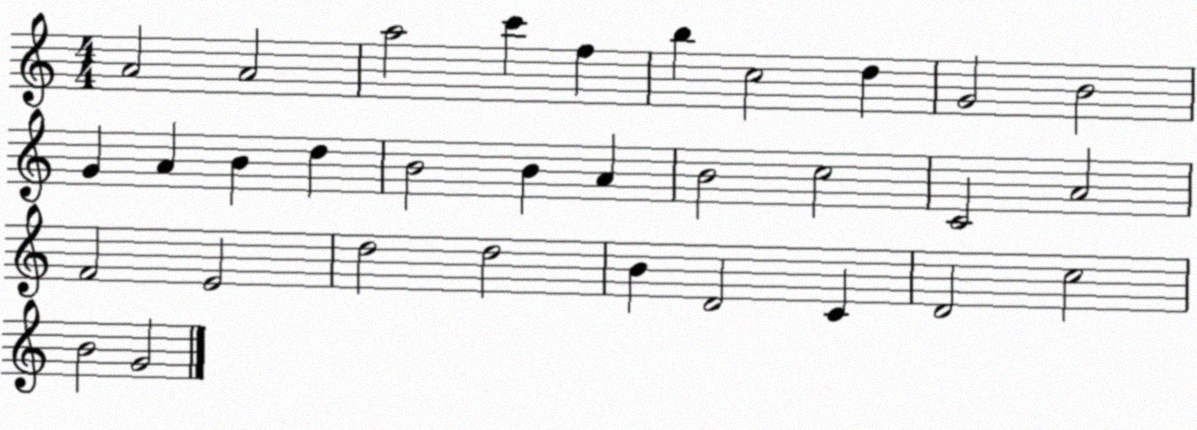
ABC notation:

X:1
T:
M:4/4
L:1/8
K:C
A4 A4 | a4 c'2 f2 | b2 c4 d2 | G4 B4 |
G2 A2 B2 d2 | B4 B2 A2 | B4 c4 | C4 A4 |
F4 E4 | d4 d4 | B2 D4 C2 | D4 c4 |
B4 G4 |]